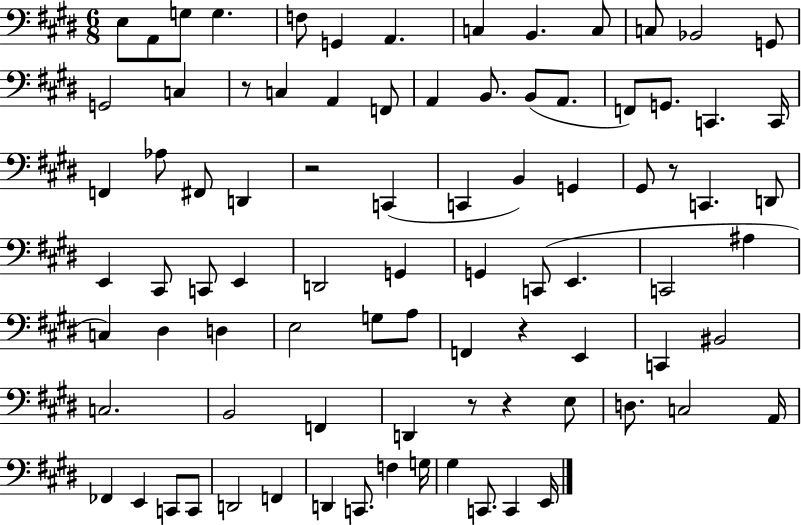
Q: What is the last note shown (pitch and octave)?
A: E2